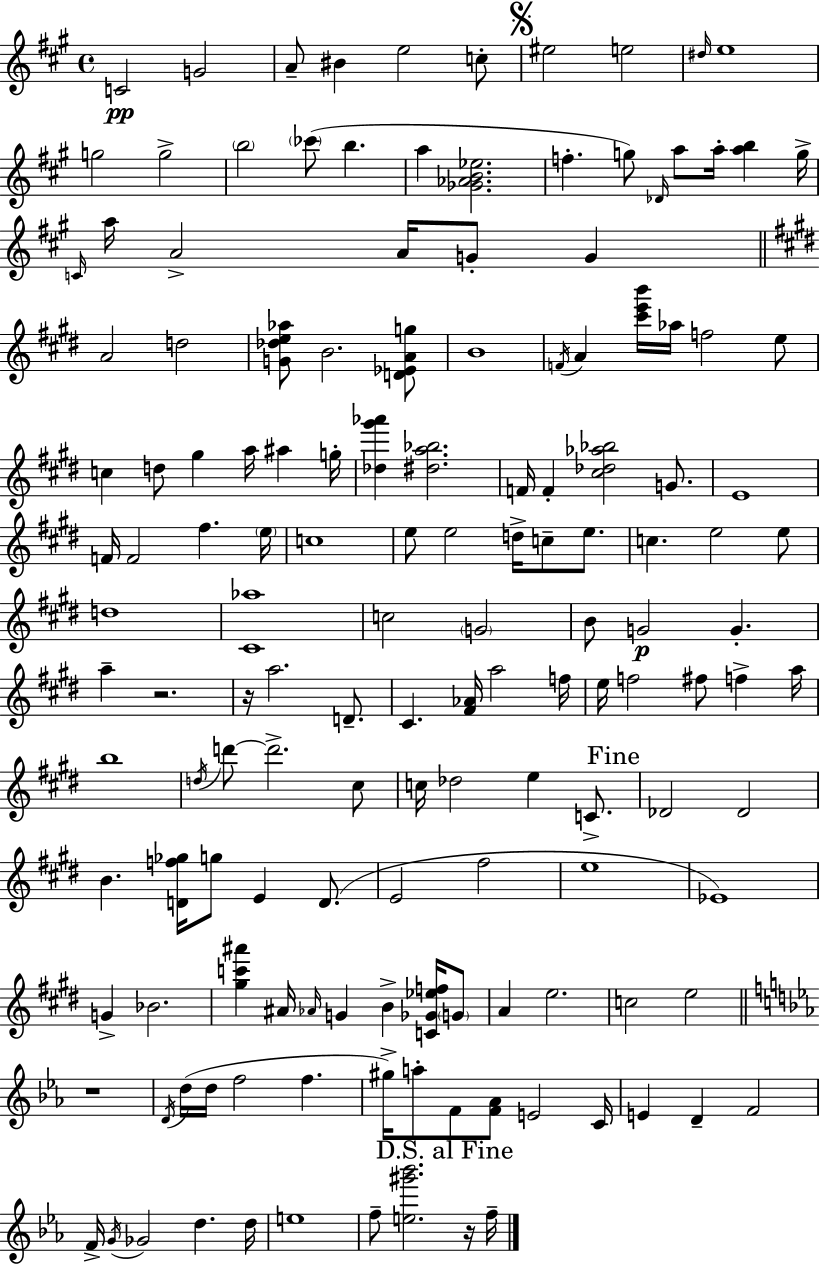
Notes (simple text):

C4/h G4/h A4/e B#4/q E5/h C5/e E#5/h E5/h {D#5/s} E5/w G5/h G5/h B5/h Cb6/e B5/q. A5/q [Gb4,Ab4,B4,Eb5]/h. F5/q. G5/e {Db4/s} A5/e A5/s [A5,B5]/q G5/s {C4/s} A5/s A4/h A4/s G4/e G4/q A4/h D5/h [G4,Db5,E5,Ab5]/e B4/h. [D4,Eb4,A4,G5]/e B4/w {F4/s} A4/q [C#6,E6,B6]/s Ab5/s F5/h E5/e C5/q D5/e G#5/q A5/s A#5/q G5/s [Db5,G#6,Ab6]/q [D#5,A5,Bb5]/h. F4/s F4/q [C#5,Db5,Ab5,Bb5]/h G4/e. E4/w F4/s F4/h F#5/q. E5/s C5/w E5/e E5/h D5/s C5/e E5/e. C5/q. E5/h E5/e D5/w [C#4,Ab5]/w C5/h G4/h B4/e G4/h G4/q. A5/q R/h. R/s A5/h. D4/e. C#4/q. [F#4,Ab4]/s A5/h F5/s E5/s F5/h F#5/e F5/q A5/s B5/w {D5/s} D6/e D6/h. C#5/e C5/s Db5/h E5/q C4/e. Db4/h Db4/h B4/q. [D4,F5,Gb5]/s G5/e E4/q D4/e. E4/h F#5/h E5/w Eb4/w G4/q Bb4/h. [G#5,C6,A#6]/q A#4/s {Ab4/s} G4/q B4/q [C4,Gb4,Eb5,F5]/s G4/e A4/q E5/h. C5/h E5/h R/w {D4/s} D5/s D5/s F5/h F5/q. G#5/s A5/e F4/e [F4,Ab4]/e E4/h C4/s E4/q D4/q F4/h F4/s {G4/s} Gb4/h D5/q. D5/s E5/w F5/e [E5,G#6,Bb6]/h. R/s F5/s